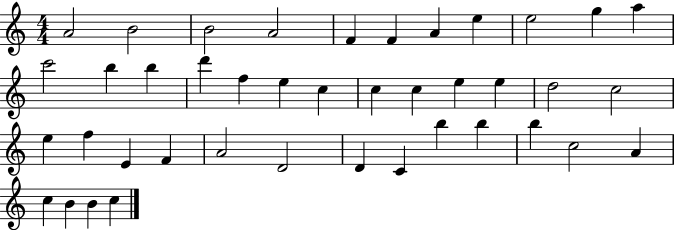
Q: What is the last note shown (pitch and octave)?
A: C5